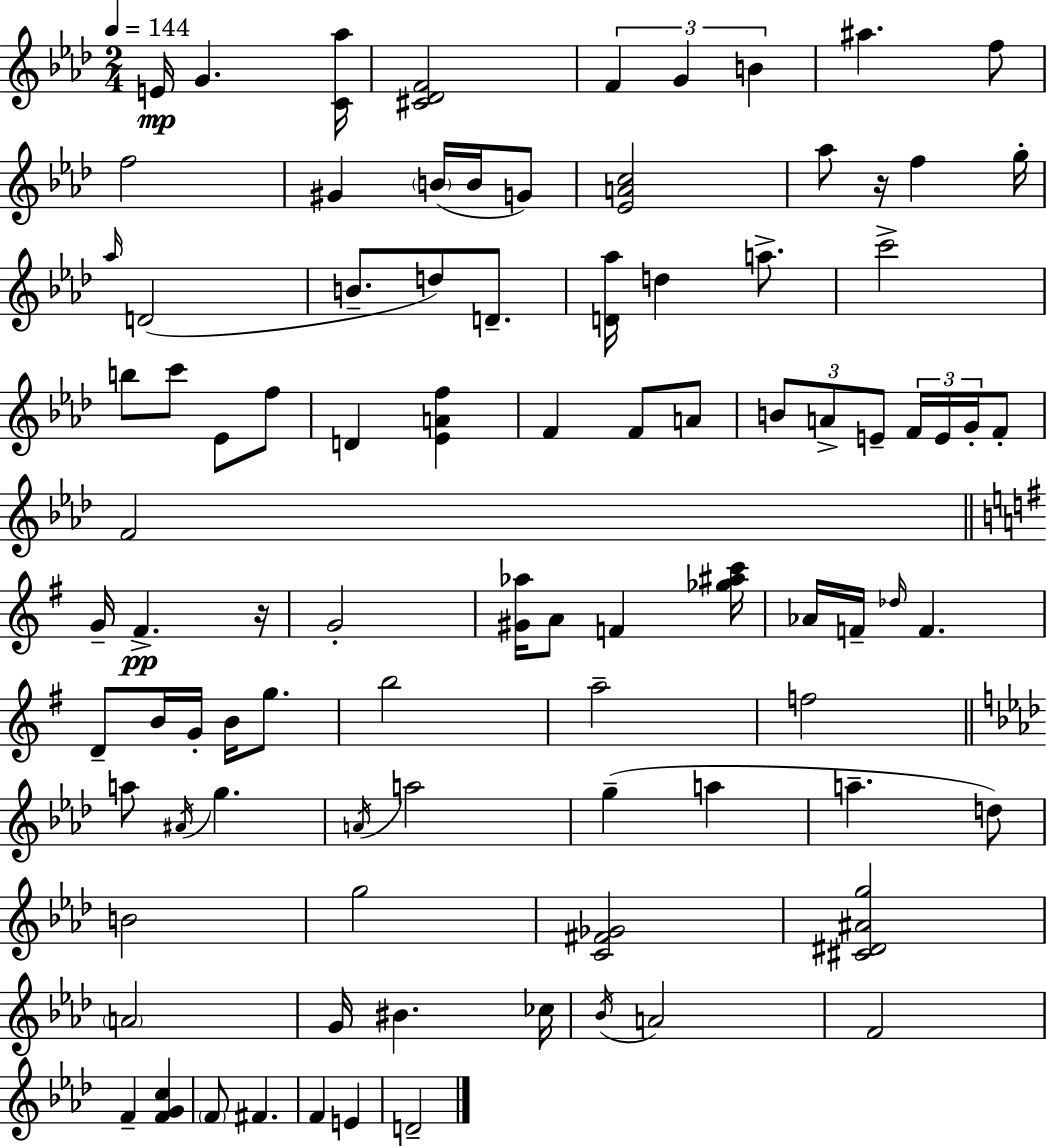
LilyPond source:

{
  \clef treble
  \numericTimeSignature
  \time 2/4
  \key f \minor
  \tempo 4 = 144
  e'16\mp g'4. <c' aes''>16 | <cis' des' f'>2 | \tuplet 3/2 { f'4 g'4 b'4 } | ais''4. f''8 | \break f''2 | gis'4 \parenthesize b'16( b'16 g'8) | <ees' a' c''>2 | aes''8 r16 f''4 g''16-. | \break \grace { aes''16 } d'2( | b'8.-- d''8) d'8.-- | <d' aes''>16 d''4 a''8.-> | c'''2-> | \break b''8 c'''8 ees'8 f''8 | d'4 <ees' a' f''>4 | f'4 f'8 a'8 | \tuplet 3/2 { b'8 a'8-> e'8-- } \tuplet 3/2 { f'16 e'16 g'16-. } f'8-. | \break f'2 | \bar "||" \break \key e \minor g'16-- fis'4.->\pp r16 | g'2-. | <gis' aes''>16 a'8 f'4 <ges'' ais'' c'''>16 | aes'16 f'16-- \grace { des''16 } f'4. | \break d'8-- b'16 g'16-. b'16 g''8. | b''2 | a''2-- | f''2 | \break \bar "||" \break \key aes \major a''8 \acciaccatura { ais'16 } g''4. | \acciaccatura { a'16 } a''2 | g''4--( a''4 | a''4.-- d''8) | \break b'2 | g''2 | <c' fis' ges'>2 | <cis' dis' ais' g''>2 | \break \parenthesize a'2 | g'16 bis'4. ces''16 | \acciaccatura { bes'16 } a'2 | f'2 | \break f'4-- <f' g' c''>4 | \parenthesize f'8 fis'4. | f'4 e'4 | d'2-- | \break \bar "|."
}